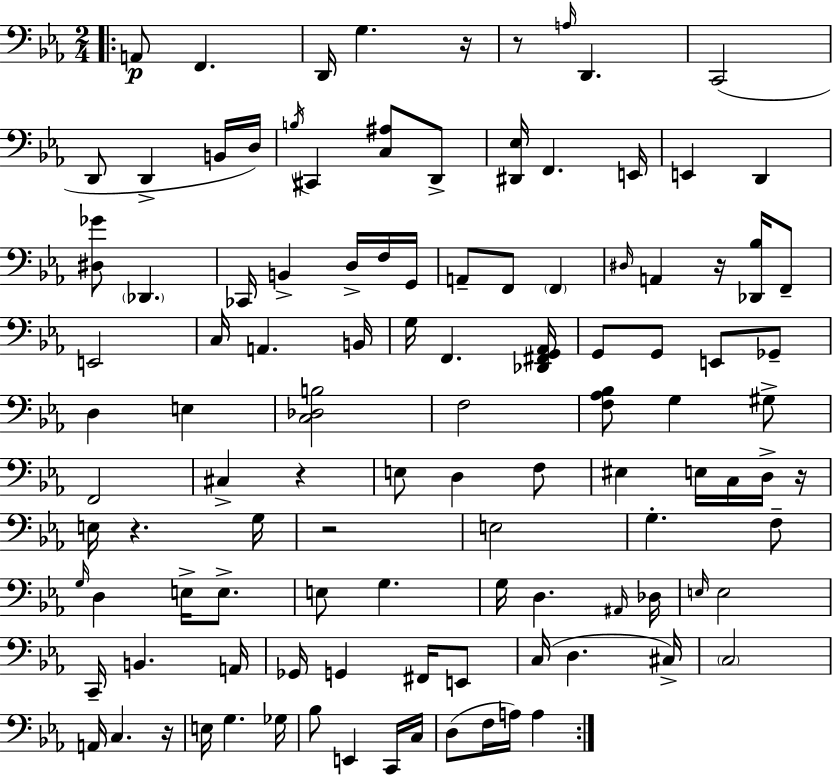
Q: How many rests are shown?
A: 8